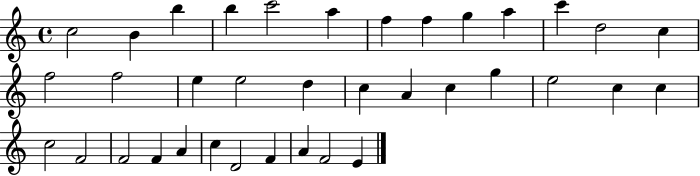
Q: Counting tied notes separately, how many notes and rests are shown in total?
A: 36